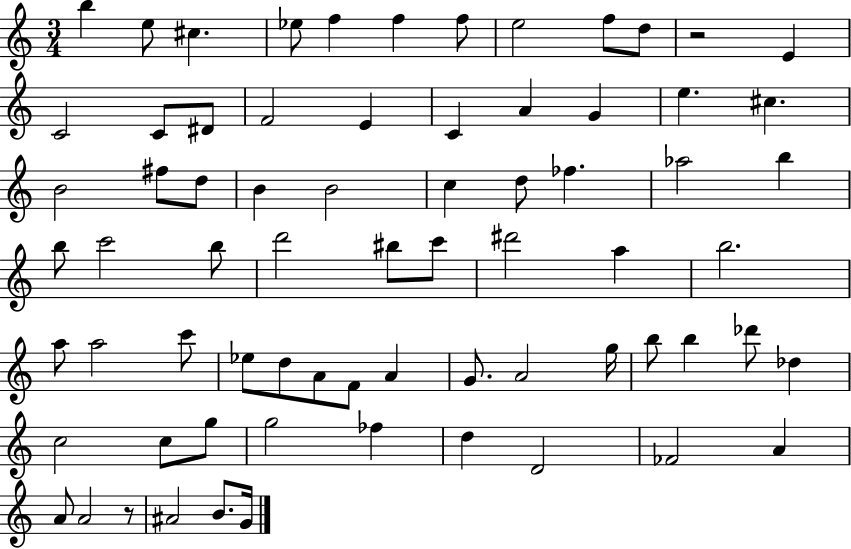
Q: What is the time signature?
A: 3/4